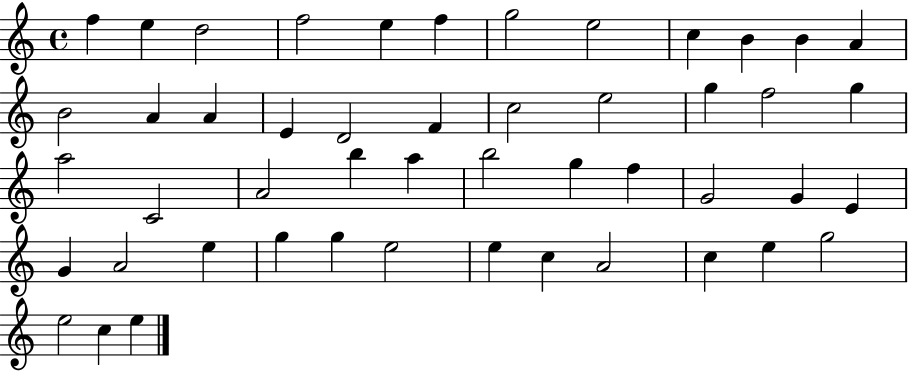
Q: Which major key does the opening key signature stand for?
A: C major